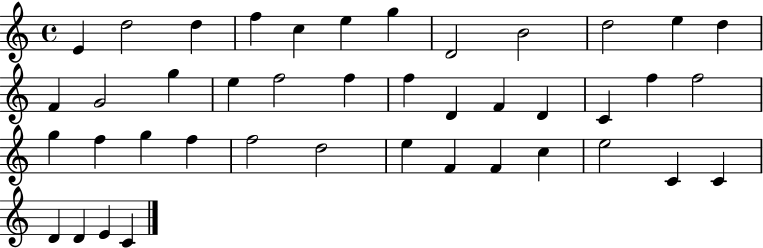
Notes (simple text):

E4/q D5/h D5/q F5/q C5/q E5/q G5/q D4/h B4/h D5/h E5/q D5/q F4/q G4/h G5/q E5/q F5/h F5/q F5/q D4/q F4/q D4/q C4/q F5/q F5/h G5/q F5/q G5/q F5/q F5/h D5/h E5/q F4/q F4/q C5/q E5/h C4/q C4/q D4/q D4/q E4/q C4/q